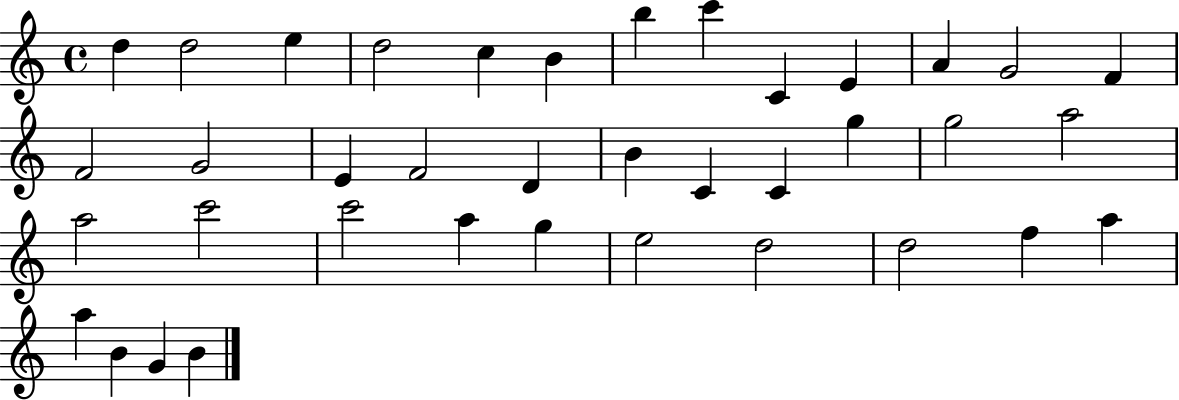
D5/q D5/h E5/q D5/h C5/q B4/q B5/q C6/q C4/q E4/q A4/q G4/h F4/q F4/h G4/h E4/q F4/h D4/q B4/q C4/q C4/q G5/q G5/h A5/h A5/h C6/h C6/h A5/q G5/q E5/h D5/h D5/h F5/q A5/q A5/q B4/q G4/q B4/q